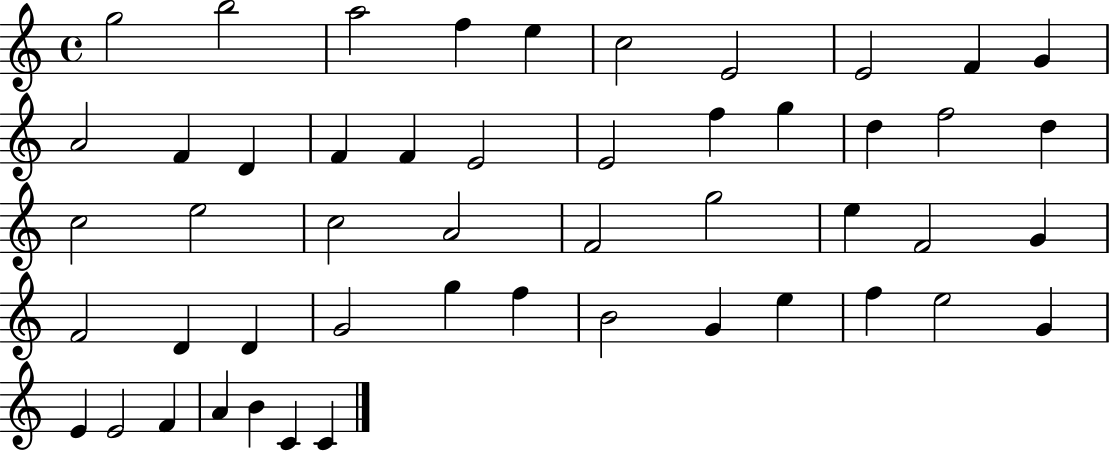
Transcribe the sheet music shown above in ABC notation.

X:1
T:
M:C
L:1/8
K:C
g4 b4 | a4 f2 e2 | c4 E4 | E4 F2 G2 |
A4 F2 D2 | F2 F2 E4 | E4 f2 g2 | d2 f4 d2 |
c4 e4 | c4 A4 | F4 g4 | e2 F4 G2 |
F4 D2 D2 | G4 g2 f2 | B4 G2 e2 | f2 e4 G2 |
E2 E4 F2 | A2 B2 C2 C2 |]